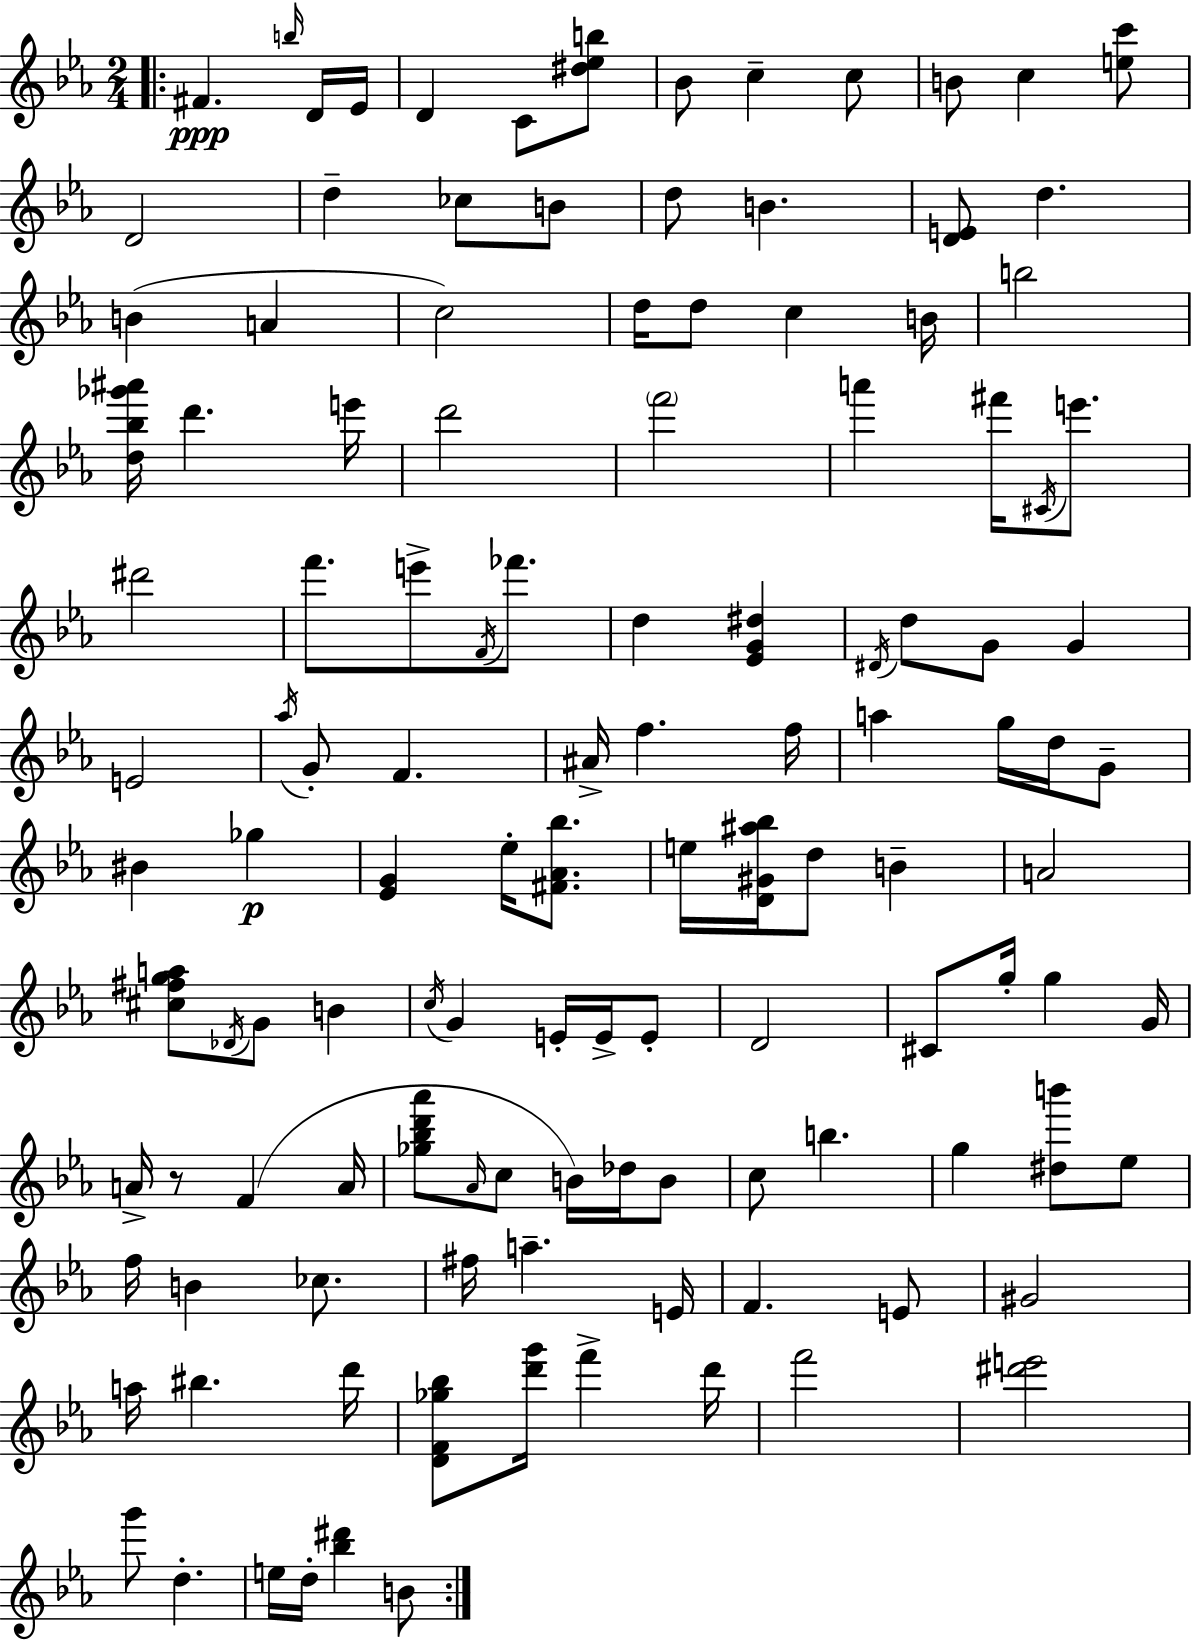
{
  \clef treble
  \numericTimeSignature
  \time 2/4
  \key ees \major
  \repeat volta 2 { \bar ".|:" fis'4.\ppp \grace { b''16 } d'16 ees'16 | d'4 c'8 <dis'' ees'' b''>8 | bes'8 c''4-- c''8 | b'8 c''4 <e'' c'''>8 | \break d'2 | d''4-- ces''8 b'8 | d''8 b'4. | <d' e'>8 d''4. | \break b'4( a'4 | c''2) | d''16 d''8 c''4 b'16 | b''2 | \break <d'' bes'' ges''' ais'''>16 d'''4. e'''16 | d'''2 | \parenthesize f'''2 | a'''4 fis'''16 \acciaccatura { cis'16 } e'''8. | \break dis'''2 | f'''8. e'''8-> \acciaccatura { f'16 } fes'''8. | d''4 <ees' g' dis''>4 | \acciaccatura { dis'16 } d''8 g'8 g'4 | \break e'2 | \acciaccatura { aes''16 } g'8-. f'4. | ais'16-> f''4. f''16 | a''4 g''16 d''16 g'8-- | \break bis'4 ges''4\p | <ees' g'>4 ees''16-. <fis' aes' bes''>8. | e''16 <d' gis' ais'' bes''>16 d''8 b'4-- | a'2 | \break <cis'' fis'' g'' a''>8 \acciaccatura { des'16 } g'8 b'4 | \acciaccatura { c''16 } g'4 e'16-. e'16-> e'8-. | d'2 | cis'8 g''16-. g''4 g'16 | \break a'16-> r8 f'4( a'16 | <ges'' bes'' d''' aes'''>8 \grace { aes'16 } c''8 b'16) des''16 b'8 | c''8 b''4. | g''4 <dis'' b'''>8 ees''8 | \break f''16 b'4 ces''8. | fis''16 a''4.-- e'16 | f'4. e'8 | gis'2 | \break a''16 bis''4. d'''16 | <d' f' ges'' bes''>8 <d''' g'''>16 f'''4-> d'''16 | f'''2 | <dis''' e'''>2 | \break g'''8 d''4.-. | e''16 d''16-. <bes'' dis'''>4 b'8 | }
}